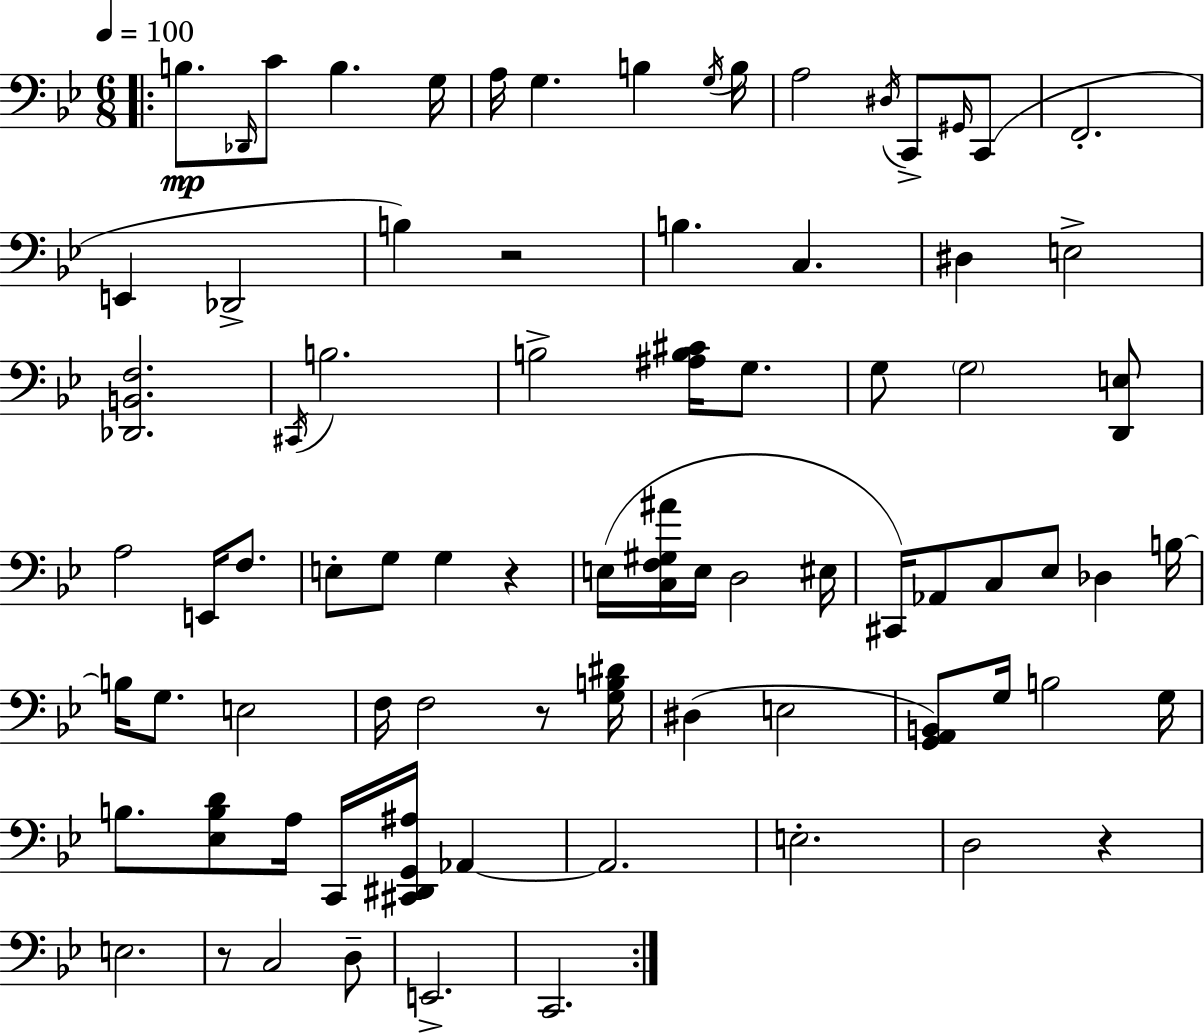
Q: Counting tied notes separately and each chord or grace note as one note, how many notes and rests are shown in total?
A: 80